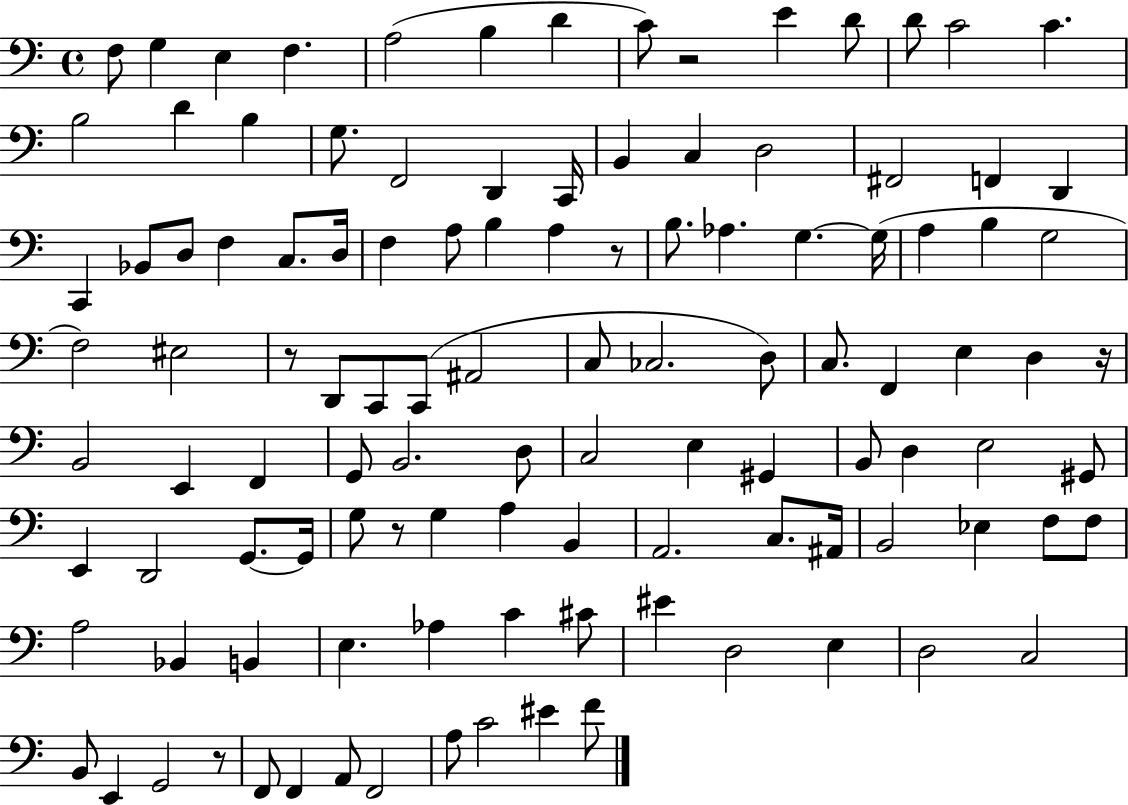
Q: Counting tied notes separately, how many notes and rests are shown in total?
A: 113